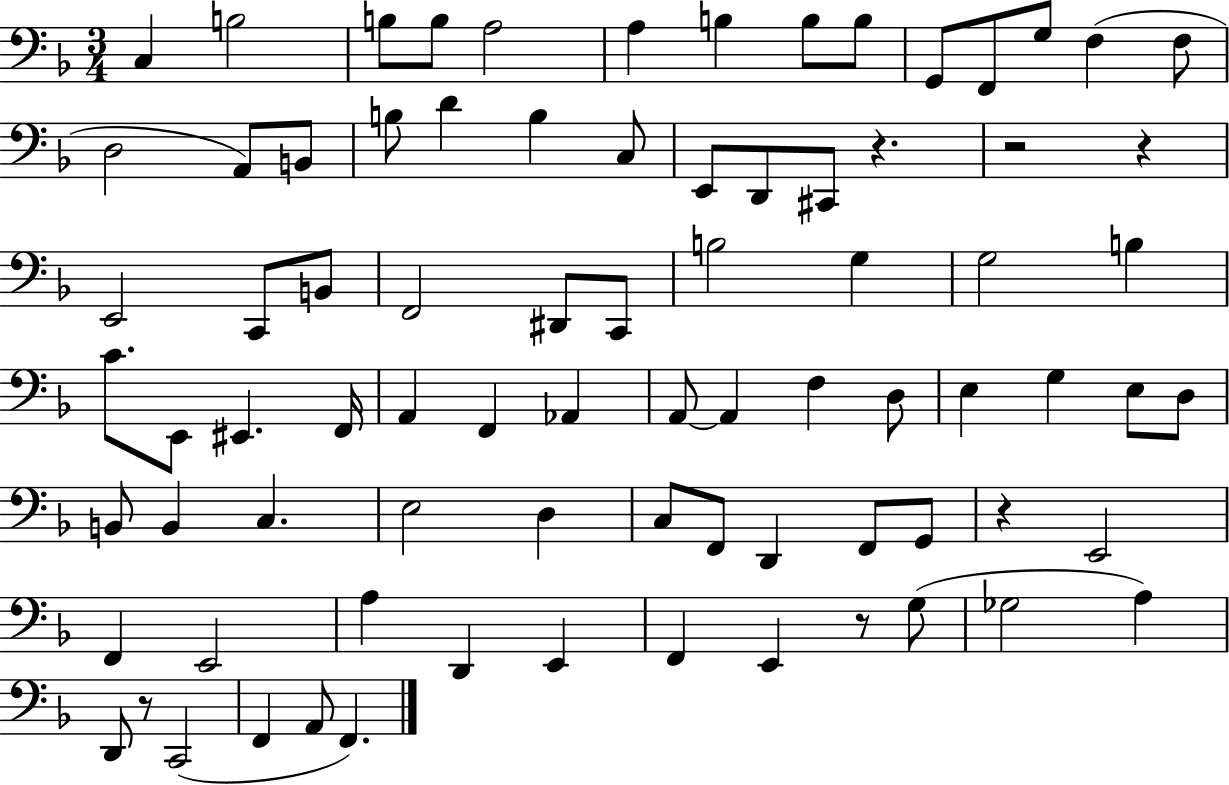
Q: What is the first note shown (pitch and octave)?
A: C3